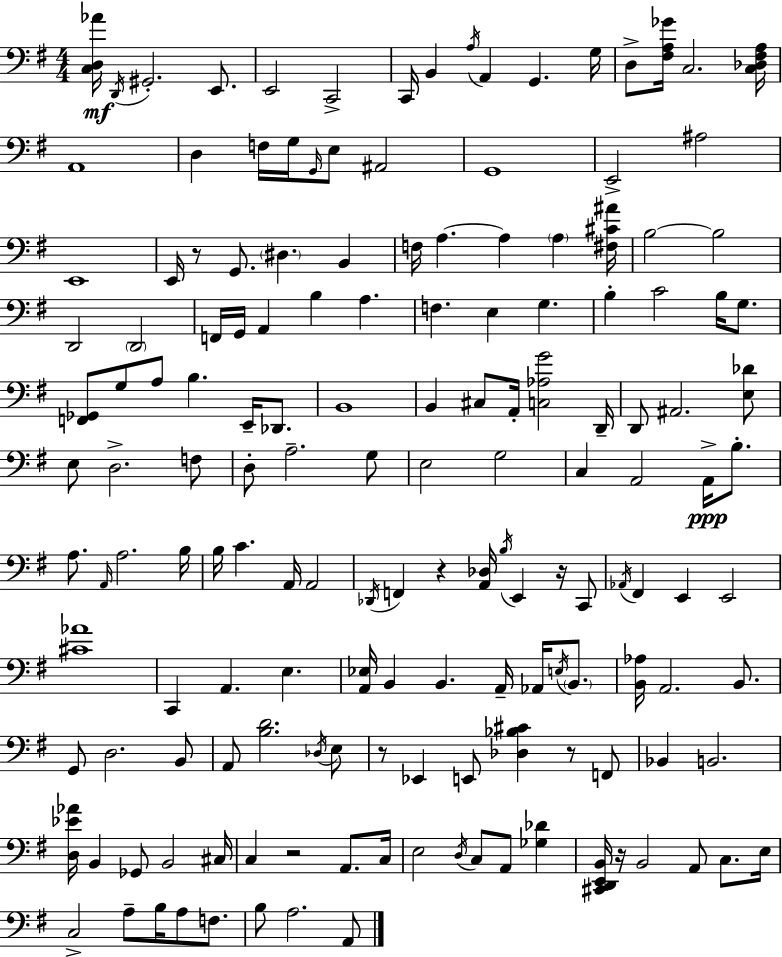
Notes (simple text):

[C3,D3,Ab4]/s {D2/s} G#2/h. E2/e. E2/h C2/h C2/s B2/q {A3/s} A2/q G2/q. G3/s D3/e [F#3,A3,Gb4]/s C3/h. [C3,Db3,F#3,A3]/s A2/w D3/q F3/s G3/s {G2/s} E3/e A#2/h G2/w E2/h A#3/h E2/w E2/s R/e G2/e. D#3/q. B2/q F3/s A3/q. A3/q A3/q [F#3,C#4,A#4]/s B3/h B3/h D2/h D2/h F2/s G2/s A2/q B3/q A3/q. F3/q. E3/q G3/q. B3/q C4/h B3/s G3/e. [F2,Gb2]/e G3/e A3/e B3/q. E2/s Db2/e. B2/w B2/q C#3/e A2/s [C3,Ab3,G4]/h D2/s D2/e A#2/h. [E3,Db4]/e E3/e D3/h. F3/e D3/e A3/h. G3/e E3/h G3/h C3/q A2/h A2/s B3/e. A3/e. {A2/s} A3/h. B3/s B3/s C4/q. A2/s A2/h {Db2/s} F2/q R/q [A2,Db3]/s {B3/s} E2/q R/s C2/e {Ab2/s} F#2/q E2/q E2/h [C#4,Ab4]/w C2/q A2/q. E3/q. [A2,Eb3]/s B2/q B2/q. A2/s Ab2/s {E3/s} B2/e. [B2,Ab3]/s A2/h. B2/e. G2/e D3/h. B2/e A2/e [B3,D4]/h. {Db3/s} E3/e R/e Eb2/q E2/e [Db3,Bb3,C#4]/q R/e F2/e Bb2/q B2/h. [D3,Eb4,Ab4]/s B2/q Gb2/e B2/h C#3/s C3/q R/h A2/e. C3/s E3/h {D3/s} C3/e A2/e [Gb3,Db4]/q [C#2,D2,E2,B2]/s R/s B2/h A2/e C3/e. E3/s C3/h A3/e B3/s A3/e F3/e. B3/e A3/h. A2/e